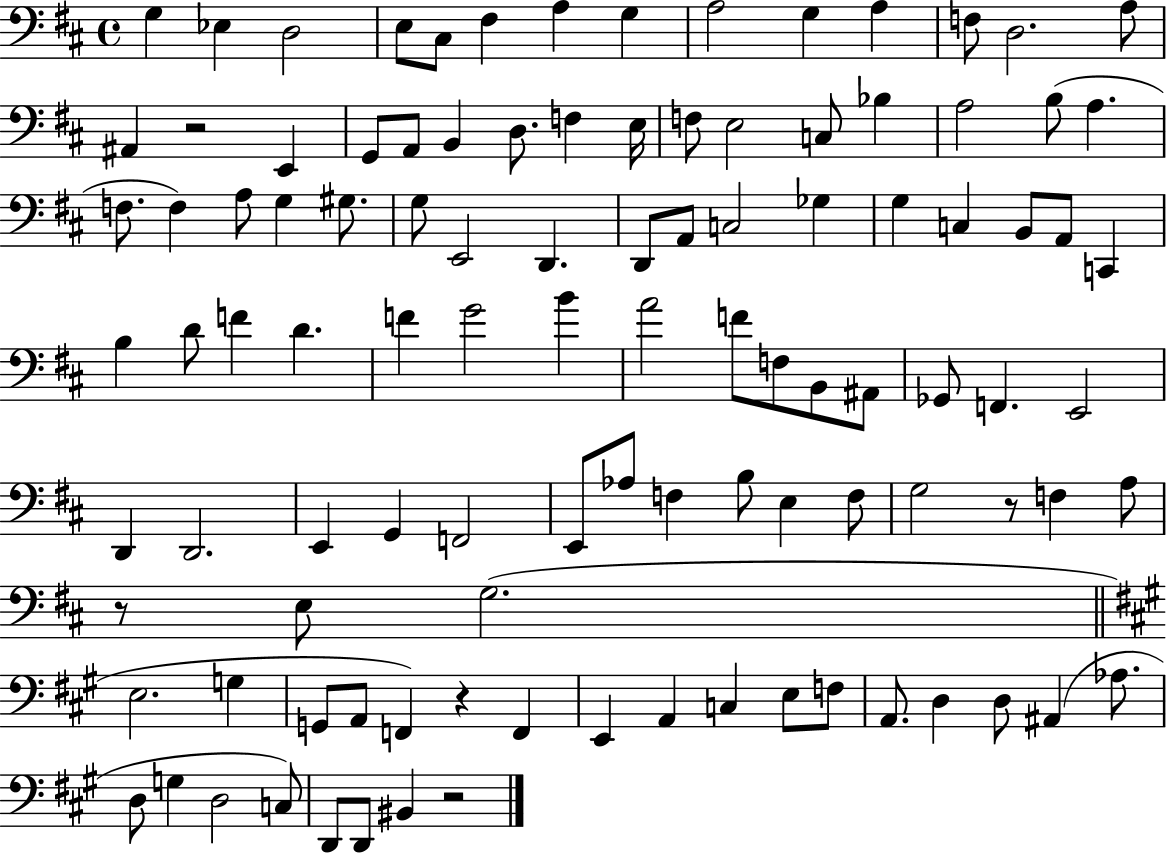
X:1
T:
M:C
L:1/8
K:D clef=bass
G,2 _E,2 D,4 | E, C, F,2 A,2 G,2 | A,4 G,2 A,2 | =F, D,6 A, |
^A,,2 z4 E,,2 | G,, A,, B,,2 D,3/2 =F,2 E,/2 | =F, E,4 =C, _B,2 | A,4 (B, A,3 |
=F,3/2 =F,2) A, G,2 ^G,3/2 | G, E,,4 D,,3 | D,, A,, =C,4 _G,2 | G,2 =C,2 B,, A,, =C,,2 |
B,2 D =F2 D3 | =F2 G4 B2 | A4 =F =F, B,, ^A,, | _G,, =F,,3 E,,4 |
D,,2 D,,6 | E,,2 G,,2 =F,,4 | E,, _A, =F,2 B, E,2 =F, | G,4 z =F,2 A, |
z E, (G,6 ||
K:A clef=bass
E,6 =G,2 | =G,, A,, =F,,2) z2 =F,,2 | E,,2 A,,2 =C,2 E, =F, | A,,3/2 D,2 D, (^A,,2 _A,3/2 |
D, =G,2 D,4 =C,) | D,, D,, ^B,,2 z4 |]